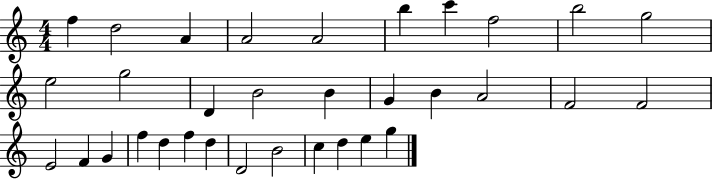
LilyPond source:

{
  \clef treble
  \numericTimeSignature
  \time 4/4
  \key c \major
  f''4 d''2 a'4 | a'2 a'2 | b''4 c'''4 f''2 | b''2 g''2 | \break e''2 g''2 | d'4 b'2 b'4 | g'4 b'4 a'2 | f'2 f'2 | \break e'2 f'4 g'4 | f''4 d''4 f''4 d''4 | d'2 b'2 | c''4 d''4 e''4 g''4 | \break \bar "|."
}